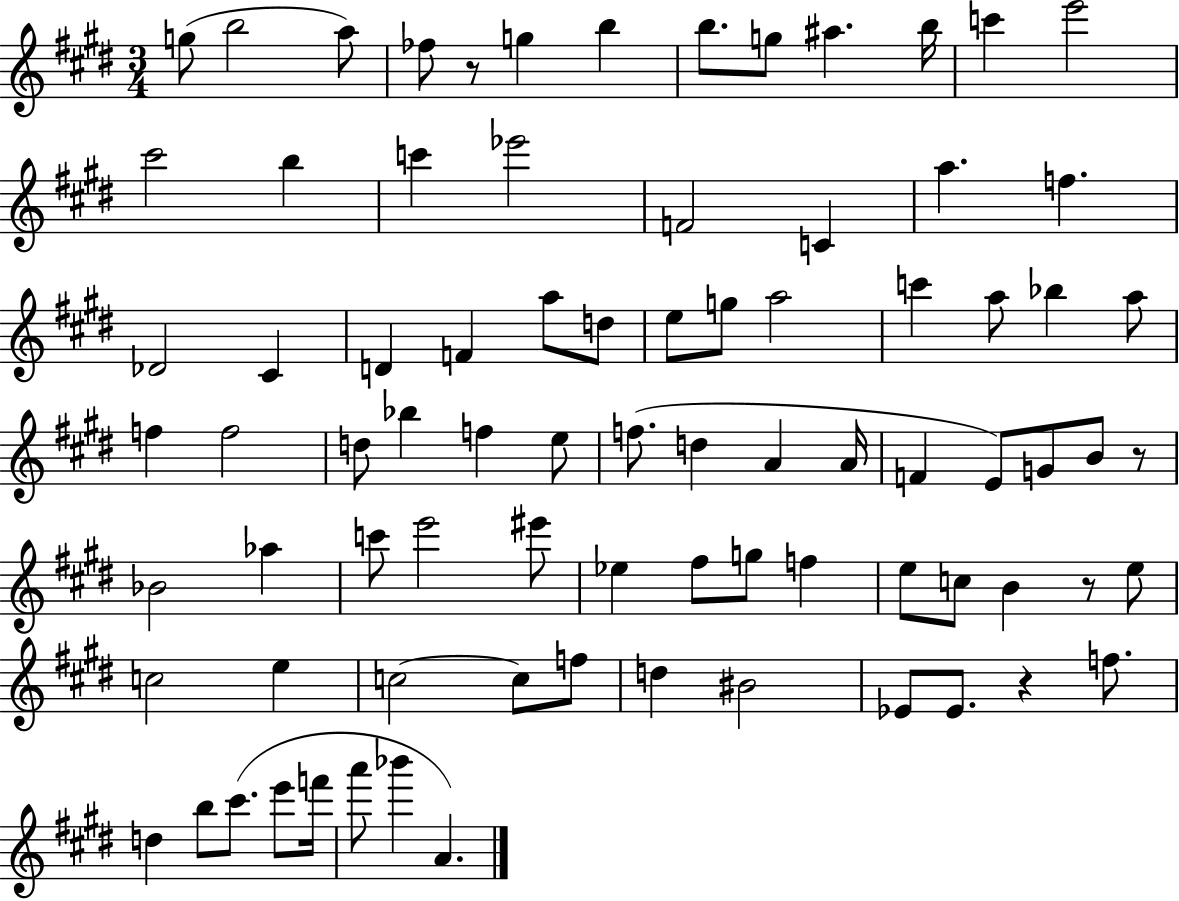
{
  \clef treble
  \numericTimeSignature
  \time 3/4
  \key e \major
  g''8( b''2 a''8) | fes''8 r8 g''4 b''4 | b''8. g''8 ais''4. b''16 | c'''4 e'''2 | \break cis'''2 b''4 | c'''4 ees'''2 | f'2 c'4 | a''4. f''4. | \break des'2 cis'4 | d'4 f'4 a''8 d''8 | e''8 g''8 a''2 | c'''4 a''8 bes''4 a''8 | \break f''4 f''2 | d''8 bes''4 f''4 e''8 | f''8.( d''4 a'4 a'16 | f'4 e'8) g'8 b'8 r8 | \break bes'2 aes''4 | c'''8 e'''2 eis'''8 | ees''4 fis''8 g''8 f''4 | e''8 c''8 b'4 r8 e''8 | \break c''2 e''4 | c''2~ c''8 f''8 | d''4 bis'2 | ees'8 ees'8. r4 f''8. | \break d''4 b''8 cis'''8.( e'''8 f'''16 | a'''8 bes'''4 a'4.) | \bar "|."
}